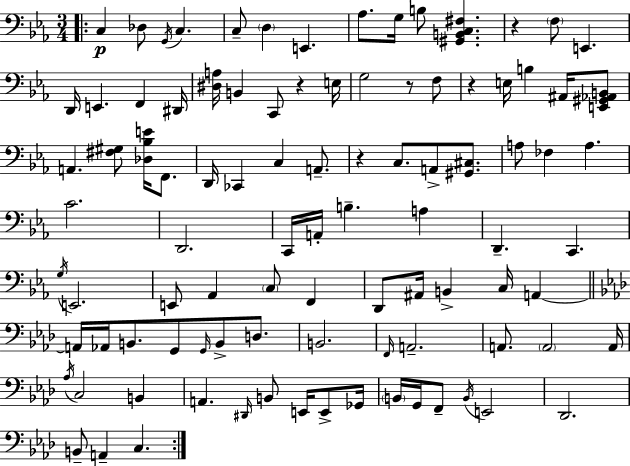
C3/q Db3/e {G2/s} C3/q. C3/e D3/q E2/q. Ab3/e. G3/s B3/e [G#2,B2,C3,F#3]/q. R/q F3/e E2/q. D2/s E2/q. F2/q D#2/s [D#3,A3]/s B2/q C2/e R/q E3/s G3/h R/e F3/e R/q E3/s B3/q A#2/s [E2,G#2,Ab2,B2]/e A2/q. [F#3,G#3]/e [Db3,Bb3,E4]/s F2/e. D2/s Cb2/q C3/q A2/e. R/q C3/e. A2/e [G#2,C#3]/e. A3/e Fb3/q A3/q. C4/h. D2/h. C2/s A2/s B3/q. A3/q D2/q. C2/q. {G3/s} E2/h. E2/e Ab2/q C3/e F2/q D2/e A#2/s B2/q C3/s A2/q A2/s Ab2/s B2/e. G2/e {G2/s} B2/e D3/e. B2/h. {F2/s} A2/h. A2/e. A2/h A2/s {Ab3/s} C3/h B2/q A2/q. {D#2/s} B2/e E2/s E2/e Gb2/s B2/s G2/s F2/e {B2/s} E2/h Db2/h. B2/e A2/q C3/q.